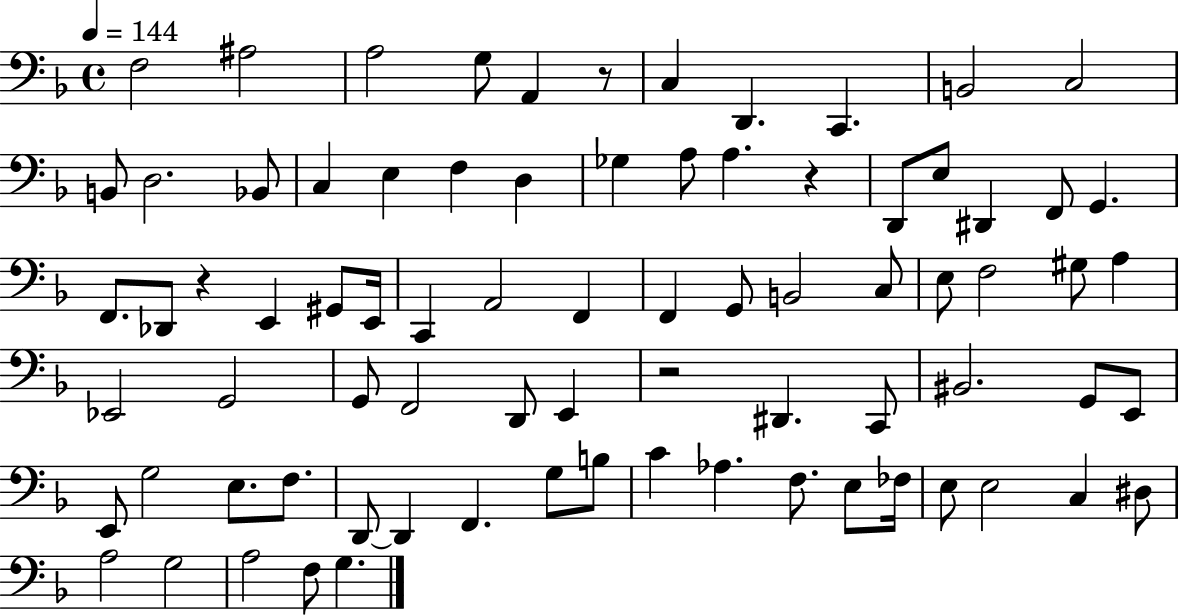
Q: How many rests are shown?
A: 4